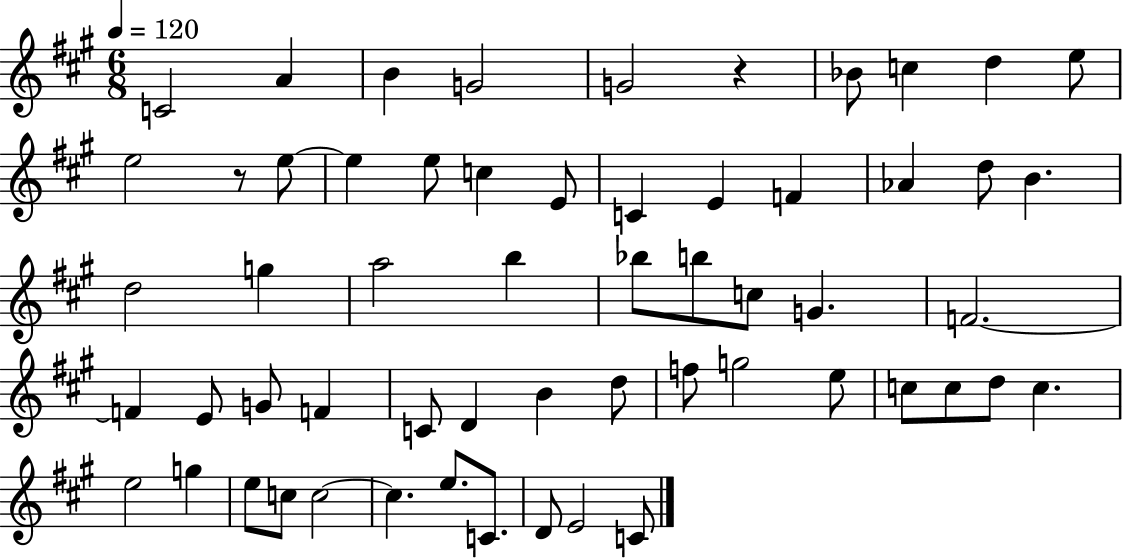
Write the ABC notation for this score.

X:1
T:
M:6/8
L:1/8
Q:1/4=120
K:A
=C4 A2 | B2 =G4 | =G4 z2 | _B =c2 d2 e |
e4 z e- | e2 e =c2 E | =C2 E2 =F2 | _A2 d B3 |
d4 =g2 | a4 b2 | _b =b =c =G3 | =F6- |
=F2 E =G =F2 | =C D2 B2 d | =f =g4 e | =c =c d =c3 |
e4 =g2 | e =c =c4- | =c3 e3/2 =C3/2 | D E4 =C |]